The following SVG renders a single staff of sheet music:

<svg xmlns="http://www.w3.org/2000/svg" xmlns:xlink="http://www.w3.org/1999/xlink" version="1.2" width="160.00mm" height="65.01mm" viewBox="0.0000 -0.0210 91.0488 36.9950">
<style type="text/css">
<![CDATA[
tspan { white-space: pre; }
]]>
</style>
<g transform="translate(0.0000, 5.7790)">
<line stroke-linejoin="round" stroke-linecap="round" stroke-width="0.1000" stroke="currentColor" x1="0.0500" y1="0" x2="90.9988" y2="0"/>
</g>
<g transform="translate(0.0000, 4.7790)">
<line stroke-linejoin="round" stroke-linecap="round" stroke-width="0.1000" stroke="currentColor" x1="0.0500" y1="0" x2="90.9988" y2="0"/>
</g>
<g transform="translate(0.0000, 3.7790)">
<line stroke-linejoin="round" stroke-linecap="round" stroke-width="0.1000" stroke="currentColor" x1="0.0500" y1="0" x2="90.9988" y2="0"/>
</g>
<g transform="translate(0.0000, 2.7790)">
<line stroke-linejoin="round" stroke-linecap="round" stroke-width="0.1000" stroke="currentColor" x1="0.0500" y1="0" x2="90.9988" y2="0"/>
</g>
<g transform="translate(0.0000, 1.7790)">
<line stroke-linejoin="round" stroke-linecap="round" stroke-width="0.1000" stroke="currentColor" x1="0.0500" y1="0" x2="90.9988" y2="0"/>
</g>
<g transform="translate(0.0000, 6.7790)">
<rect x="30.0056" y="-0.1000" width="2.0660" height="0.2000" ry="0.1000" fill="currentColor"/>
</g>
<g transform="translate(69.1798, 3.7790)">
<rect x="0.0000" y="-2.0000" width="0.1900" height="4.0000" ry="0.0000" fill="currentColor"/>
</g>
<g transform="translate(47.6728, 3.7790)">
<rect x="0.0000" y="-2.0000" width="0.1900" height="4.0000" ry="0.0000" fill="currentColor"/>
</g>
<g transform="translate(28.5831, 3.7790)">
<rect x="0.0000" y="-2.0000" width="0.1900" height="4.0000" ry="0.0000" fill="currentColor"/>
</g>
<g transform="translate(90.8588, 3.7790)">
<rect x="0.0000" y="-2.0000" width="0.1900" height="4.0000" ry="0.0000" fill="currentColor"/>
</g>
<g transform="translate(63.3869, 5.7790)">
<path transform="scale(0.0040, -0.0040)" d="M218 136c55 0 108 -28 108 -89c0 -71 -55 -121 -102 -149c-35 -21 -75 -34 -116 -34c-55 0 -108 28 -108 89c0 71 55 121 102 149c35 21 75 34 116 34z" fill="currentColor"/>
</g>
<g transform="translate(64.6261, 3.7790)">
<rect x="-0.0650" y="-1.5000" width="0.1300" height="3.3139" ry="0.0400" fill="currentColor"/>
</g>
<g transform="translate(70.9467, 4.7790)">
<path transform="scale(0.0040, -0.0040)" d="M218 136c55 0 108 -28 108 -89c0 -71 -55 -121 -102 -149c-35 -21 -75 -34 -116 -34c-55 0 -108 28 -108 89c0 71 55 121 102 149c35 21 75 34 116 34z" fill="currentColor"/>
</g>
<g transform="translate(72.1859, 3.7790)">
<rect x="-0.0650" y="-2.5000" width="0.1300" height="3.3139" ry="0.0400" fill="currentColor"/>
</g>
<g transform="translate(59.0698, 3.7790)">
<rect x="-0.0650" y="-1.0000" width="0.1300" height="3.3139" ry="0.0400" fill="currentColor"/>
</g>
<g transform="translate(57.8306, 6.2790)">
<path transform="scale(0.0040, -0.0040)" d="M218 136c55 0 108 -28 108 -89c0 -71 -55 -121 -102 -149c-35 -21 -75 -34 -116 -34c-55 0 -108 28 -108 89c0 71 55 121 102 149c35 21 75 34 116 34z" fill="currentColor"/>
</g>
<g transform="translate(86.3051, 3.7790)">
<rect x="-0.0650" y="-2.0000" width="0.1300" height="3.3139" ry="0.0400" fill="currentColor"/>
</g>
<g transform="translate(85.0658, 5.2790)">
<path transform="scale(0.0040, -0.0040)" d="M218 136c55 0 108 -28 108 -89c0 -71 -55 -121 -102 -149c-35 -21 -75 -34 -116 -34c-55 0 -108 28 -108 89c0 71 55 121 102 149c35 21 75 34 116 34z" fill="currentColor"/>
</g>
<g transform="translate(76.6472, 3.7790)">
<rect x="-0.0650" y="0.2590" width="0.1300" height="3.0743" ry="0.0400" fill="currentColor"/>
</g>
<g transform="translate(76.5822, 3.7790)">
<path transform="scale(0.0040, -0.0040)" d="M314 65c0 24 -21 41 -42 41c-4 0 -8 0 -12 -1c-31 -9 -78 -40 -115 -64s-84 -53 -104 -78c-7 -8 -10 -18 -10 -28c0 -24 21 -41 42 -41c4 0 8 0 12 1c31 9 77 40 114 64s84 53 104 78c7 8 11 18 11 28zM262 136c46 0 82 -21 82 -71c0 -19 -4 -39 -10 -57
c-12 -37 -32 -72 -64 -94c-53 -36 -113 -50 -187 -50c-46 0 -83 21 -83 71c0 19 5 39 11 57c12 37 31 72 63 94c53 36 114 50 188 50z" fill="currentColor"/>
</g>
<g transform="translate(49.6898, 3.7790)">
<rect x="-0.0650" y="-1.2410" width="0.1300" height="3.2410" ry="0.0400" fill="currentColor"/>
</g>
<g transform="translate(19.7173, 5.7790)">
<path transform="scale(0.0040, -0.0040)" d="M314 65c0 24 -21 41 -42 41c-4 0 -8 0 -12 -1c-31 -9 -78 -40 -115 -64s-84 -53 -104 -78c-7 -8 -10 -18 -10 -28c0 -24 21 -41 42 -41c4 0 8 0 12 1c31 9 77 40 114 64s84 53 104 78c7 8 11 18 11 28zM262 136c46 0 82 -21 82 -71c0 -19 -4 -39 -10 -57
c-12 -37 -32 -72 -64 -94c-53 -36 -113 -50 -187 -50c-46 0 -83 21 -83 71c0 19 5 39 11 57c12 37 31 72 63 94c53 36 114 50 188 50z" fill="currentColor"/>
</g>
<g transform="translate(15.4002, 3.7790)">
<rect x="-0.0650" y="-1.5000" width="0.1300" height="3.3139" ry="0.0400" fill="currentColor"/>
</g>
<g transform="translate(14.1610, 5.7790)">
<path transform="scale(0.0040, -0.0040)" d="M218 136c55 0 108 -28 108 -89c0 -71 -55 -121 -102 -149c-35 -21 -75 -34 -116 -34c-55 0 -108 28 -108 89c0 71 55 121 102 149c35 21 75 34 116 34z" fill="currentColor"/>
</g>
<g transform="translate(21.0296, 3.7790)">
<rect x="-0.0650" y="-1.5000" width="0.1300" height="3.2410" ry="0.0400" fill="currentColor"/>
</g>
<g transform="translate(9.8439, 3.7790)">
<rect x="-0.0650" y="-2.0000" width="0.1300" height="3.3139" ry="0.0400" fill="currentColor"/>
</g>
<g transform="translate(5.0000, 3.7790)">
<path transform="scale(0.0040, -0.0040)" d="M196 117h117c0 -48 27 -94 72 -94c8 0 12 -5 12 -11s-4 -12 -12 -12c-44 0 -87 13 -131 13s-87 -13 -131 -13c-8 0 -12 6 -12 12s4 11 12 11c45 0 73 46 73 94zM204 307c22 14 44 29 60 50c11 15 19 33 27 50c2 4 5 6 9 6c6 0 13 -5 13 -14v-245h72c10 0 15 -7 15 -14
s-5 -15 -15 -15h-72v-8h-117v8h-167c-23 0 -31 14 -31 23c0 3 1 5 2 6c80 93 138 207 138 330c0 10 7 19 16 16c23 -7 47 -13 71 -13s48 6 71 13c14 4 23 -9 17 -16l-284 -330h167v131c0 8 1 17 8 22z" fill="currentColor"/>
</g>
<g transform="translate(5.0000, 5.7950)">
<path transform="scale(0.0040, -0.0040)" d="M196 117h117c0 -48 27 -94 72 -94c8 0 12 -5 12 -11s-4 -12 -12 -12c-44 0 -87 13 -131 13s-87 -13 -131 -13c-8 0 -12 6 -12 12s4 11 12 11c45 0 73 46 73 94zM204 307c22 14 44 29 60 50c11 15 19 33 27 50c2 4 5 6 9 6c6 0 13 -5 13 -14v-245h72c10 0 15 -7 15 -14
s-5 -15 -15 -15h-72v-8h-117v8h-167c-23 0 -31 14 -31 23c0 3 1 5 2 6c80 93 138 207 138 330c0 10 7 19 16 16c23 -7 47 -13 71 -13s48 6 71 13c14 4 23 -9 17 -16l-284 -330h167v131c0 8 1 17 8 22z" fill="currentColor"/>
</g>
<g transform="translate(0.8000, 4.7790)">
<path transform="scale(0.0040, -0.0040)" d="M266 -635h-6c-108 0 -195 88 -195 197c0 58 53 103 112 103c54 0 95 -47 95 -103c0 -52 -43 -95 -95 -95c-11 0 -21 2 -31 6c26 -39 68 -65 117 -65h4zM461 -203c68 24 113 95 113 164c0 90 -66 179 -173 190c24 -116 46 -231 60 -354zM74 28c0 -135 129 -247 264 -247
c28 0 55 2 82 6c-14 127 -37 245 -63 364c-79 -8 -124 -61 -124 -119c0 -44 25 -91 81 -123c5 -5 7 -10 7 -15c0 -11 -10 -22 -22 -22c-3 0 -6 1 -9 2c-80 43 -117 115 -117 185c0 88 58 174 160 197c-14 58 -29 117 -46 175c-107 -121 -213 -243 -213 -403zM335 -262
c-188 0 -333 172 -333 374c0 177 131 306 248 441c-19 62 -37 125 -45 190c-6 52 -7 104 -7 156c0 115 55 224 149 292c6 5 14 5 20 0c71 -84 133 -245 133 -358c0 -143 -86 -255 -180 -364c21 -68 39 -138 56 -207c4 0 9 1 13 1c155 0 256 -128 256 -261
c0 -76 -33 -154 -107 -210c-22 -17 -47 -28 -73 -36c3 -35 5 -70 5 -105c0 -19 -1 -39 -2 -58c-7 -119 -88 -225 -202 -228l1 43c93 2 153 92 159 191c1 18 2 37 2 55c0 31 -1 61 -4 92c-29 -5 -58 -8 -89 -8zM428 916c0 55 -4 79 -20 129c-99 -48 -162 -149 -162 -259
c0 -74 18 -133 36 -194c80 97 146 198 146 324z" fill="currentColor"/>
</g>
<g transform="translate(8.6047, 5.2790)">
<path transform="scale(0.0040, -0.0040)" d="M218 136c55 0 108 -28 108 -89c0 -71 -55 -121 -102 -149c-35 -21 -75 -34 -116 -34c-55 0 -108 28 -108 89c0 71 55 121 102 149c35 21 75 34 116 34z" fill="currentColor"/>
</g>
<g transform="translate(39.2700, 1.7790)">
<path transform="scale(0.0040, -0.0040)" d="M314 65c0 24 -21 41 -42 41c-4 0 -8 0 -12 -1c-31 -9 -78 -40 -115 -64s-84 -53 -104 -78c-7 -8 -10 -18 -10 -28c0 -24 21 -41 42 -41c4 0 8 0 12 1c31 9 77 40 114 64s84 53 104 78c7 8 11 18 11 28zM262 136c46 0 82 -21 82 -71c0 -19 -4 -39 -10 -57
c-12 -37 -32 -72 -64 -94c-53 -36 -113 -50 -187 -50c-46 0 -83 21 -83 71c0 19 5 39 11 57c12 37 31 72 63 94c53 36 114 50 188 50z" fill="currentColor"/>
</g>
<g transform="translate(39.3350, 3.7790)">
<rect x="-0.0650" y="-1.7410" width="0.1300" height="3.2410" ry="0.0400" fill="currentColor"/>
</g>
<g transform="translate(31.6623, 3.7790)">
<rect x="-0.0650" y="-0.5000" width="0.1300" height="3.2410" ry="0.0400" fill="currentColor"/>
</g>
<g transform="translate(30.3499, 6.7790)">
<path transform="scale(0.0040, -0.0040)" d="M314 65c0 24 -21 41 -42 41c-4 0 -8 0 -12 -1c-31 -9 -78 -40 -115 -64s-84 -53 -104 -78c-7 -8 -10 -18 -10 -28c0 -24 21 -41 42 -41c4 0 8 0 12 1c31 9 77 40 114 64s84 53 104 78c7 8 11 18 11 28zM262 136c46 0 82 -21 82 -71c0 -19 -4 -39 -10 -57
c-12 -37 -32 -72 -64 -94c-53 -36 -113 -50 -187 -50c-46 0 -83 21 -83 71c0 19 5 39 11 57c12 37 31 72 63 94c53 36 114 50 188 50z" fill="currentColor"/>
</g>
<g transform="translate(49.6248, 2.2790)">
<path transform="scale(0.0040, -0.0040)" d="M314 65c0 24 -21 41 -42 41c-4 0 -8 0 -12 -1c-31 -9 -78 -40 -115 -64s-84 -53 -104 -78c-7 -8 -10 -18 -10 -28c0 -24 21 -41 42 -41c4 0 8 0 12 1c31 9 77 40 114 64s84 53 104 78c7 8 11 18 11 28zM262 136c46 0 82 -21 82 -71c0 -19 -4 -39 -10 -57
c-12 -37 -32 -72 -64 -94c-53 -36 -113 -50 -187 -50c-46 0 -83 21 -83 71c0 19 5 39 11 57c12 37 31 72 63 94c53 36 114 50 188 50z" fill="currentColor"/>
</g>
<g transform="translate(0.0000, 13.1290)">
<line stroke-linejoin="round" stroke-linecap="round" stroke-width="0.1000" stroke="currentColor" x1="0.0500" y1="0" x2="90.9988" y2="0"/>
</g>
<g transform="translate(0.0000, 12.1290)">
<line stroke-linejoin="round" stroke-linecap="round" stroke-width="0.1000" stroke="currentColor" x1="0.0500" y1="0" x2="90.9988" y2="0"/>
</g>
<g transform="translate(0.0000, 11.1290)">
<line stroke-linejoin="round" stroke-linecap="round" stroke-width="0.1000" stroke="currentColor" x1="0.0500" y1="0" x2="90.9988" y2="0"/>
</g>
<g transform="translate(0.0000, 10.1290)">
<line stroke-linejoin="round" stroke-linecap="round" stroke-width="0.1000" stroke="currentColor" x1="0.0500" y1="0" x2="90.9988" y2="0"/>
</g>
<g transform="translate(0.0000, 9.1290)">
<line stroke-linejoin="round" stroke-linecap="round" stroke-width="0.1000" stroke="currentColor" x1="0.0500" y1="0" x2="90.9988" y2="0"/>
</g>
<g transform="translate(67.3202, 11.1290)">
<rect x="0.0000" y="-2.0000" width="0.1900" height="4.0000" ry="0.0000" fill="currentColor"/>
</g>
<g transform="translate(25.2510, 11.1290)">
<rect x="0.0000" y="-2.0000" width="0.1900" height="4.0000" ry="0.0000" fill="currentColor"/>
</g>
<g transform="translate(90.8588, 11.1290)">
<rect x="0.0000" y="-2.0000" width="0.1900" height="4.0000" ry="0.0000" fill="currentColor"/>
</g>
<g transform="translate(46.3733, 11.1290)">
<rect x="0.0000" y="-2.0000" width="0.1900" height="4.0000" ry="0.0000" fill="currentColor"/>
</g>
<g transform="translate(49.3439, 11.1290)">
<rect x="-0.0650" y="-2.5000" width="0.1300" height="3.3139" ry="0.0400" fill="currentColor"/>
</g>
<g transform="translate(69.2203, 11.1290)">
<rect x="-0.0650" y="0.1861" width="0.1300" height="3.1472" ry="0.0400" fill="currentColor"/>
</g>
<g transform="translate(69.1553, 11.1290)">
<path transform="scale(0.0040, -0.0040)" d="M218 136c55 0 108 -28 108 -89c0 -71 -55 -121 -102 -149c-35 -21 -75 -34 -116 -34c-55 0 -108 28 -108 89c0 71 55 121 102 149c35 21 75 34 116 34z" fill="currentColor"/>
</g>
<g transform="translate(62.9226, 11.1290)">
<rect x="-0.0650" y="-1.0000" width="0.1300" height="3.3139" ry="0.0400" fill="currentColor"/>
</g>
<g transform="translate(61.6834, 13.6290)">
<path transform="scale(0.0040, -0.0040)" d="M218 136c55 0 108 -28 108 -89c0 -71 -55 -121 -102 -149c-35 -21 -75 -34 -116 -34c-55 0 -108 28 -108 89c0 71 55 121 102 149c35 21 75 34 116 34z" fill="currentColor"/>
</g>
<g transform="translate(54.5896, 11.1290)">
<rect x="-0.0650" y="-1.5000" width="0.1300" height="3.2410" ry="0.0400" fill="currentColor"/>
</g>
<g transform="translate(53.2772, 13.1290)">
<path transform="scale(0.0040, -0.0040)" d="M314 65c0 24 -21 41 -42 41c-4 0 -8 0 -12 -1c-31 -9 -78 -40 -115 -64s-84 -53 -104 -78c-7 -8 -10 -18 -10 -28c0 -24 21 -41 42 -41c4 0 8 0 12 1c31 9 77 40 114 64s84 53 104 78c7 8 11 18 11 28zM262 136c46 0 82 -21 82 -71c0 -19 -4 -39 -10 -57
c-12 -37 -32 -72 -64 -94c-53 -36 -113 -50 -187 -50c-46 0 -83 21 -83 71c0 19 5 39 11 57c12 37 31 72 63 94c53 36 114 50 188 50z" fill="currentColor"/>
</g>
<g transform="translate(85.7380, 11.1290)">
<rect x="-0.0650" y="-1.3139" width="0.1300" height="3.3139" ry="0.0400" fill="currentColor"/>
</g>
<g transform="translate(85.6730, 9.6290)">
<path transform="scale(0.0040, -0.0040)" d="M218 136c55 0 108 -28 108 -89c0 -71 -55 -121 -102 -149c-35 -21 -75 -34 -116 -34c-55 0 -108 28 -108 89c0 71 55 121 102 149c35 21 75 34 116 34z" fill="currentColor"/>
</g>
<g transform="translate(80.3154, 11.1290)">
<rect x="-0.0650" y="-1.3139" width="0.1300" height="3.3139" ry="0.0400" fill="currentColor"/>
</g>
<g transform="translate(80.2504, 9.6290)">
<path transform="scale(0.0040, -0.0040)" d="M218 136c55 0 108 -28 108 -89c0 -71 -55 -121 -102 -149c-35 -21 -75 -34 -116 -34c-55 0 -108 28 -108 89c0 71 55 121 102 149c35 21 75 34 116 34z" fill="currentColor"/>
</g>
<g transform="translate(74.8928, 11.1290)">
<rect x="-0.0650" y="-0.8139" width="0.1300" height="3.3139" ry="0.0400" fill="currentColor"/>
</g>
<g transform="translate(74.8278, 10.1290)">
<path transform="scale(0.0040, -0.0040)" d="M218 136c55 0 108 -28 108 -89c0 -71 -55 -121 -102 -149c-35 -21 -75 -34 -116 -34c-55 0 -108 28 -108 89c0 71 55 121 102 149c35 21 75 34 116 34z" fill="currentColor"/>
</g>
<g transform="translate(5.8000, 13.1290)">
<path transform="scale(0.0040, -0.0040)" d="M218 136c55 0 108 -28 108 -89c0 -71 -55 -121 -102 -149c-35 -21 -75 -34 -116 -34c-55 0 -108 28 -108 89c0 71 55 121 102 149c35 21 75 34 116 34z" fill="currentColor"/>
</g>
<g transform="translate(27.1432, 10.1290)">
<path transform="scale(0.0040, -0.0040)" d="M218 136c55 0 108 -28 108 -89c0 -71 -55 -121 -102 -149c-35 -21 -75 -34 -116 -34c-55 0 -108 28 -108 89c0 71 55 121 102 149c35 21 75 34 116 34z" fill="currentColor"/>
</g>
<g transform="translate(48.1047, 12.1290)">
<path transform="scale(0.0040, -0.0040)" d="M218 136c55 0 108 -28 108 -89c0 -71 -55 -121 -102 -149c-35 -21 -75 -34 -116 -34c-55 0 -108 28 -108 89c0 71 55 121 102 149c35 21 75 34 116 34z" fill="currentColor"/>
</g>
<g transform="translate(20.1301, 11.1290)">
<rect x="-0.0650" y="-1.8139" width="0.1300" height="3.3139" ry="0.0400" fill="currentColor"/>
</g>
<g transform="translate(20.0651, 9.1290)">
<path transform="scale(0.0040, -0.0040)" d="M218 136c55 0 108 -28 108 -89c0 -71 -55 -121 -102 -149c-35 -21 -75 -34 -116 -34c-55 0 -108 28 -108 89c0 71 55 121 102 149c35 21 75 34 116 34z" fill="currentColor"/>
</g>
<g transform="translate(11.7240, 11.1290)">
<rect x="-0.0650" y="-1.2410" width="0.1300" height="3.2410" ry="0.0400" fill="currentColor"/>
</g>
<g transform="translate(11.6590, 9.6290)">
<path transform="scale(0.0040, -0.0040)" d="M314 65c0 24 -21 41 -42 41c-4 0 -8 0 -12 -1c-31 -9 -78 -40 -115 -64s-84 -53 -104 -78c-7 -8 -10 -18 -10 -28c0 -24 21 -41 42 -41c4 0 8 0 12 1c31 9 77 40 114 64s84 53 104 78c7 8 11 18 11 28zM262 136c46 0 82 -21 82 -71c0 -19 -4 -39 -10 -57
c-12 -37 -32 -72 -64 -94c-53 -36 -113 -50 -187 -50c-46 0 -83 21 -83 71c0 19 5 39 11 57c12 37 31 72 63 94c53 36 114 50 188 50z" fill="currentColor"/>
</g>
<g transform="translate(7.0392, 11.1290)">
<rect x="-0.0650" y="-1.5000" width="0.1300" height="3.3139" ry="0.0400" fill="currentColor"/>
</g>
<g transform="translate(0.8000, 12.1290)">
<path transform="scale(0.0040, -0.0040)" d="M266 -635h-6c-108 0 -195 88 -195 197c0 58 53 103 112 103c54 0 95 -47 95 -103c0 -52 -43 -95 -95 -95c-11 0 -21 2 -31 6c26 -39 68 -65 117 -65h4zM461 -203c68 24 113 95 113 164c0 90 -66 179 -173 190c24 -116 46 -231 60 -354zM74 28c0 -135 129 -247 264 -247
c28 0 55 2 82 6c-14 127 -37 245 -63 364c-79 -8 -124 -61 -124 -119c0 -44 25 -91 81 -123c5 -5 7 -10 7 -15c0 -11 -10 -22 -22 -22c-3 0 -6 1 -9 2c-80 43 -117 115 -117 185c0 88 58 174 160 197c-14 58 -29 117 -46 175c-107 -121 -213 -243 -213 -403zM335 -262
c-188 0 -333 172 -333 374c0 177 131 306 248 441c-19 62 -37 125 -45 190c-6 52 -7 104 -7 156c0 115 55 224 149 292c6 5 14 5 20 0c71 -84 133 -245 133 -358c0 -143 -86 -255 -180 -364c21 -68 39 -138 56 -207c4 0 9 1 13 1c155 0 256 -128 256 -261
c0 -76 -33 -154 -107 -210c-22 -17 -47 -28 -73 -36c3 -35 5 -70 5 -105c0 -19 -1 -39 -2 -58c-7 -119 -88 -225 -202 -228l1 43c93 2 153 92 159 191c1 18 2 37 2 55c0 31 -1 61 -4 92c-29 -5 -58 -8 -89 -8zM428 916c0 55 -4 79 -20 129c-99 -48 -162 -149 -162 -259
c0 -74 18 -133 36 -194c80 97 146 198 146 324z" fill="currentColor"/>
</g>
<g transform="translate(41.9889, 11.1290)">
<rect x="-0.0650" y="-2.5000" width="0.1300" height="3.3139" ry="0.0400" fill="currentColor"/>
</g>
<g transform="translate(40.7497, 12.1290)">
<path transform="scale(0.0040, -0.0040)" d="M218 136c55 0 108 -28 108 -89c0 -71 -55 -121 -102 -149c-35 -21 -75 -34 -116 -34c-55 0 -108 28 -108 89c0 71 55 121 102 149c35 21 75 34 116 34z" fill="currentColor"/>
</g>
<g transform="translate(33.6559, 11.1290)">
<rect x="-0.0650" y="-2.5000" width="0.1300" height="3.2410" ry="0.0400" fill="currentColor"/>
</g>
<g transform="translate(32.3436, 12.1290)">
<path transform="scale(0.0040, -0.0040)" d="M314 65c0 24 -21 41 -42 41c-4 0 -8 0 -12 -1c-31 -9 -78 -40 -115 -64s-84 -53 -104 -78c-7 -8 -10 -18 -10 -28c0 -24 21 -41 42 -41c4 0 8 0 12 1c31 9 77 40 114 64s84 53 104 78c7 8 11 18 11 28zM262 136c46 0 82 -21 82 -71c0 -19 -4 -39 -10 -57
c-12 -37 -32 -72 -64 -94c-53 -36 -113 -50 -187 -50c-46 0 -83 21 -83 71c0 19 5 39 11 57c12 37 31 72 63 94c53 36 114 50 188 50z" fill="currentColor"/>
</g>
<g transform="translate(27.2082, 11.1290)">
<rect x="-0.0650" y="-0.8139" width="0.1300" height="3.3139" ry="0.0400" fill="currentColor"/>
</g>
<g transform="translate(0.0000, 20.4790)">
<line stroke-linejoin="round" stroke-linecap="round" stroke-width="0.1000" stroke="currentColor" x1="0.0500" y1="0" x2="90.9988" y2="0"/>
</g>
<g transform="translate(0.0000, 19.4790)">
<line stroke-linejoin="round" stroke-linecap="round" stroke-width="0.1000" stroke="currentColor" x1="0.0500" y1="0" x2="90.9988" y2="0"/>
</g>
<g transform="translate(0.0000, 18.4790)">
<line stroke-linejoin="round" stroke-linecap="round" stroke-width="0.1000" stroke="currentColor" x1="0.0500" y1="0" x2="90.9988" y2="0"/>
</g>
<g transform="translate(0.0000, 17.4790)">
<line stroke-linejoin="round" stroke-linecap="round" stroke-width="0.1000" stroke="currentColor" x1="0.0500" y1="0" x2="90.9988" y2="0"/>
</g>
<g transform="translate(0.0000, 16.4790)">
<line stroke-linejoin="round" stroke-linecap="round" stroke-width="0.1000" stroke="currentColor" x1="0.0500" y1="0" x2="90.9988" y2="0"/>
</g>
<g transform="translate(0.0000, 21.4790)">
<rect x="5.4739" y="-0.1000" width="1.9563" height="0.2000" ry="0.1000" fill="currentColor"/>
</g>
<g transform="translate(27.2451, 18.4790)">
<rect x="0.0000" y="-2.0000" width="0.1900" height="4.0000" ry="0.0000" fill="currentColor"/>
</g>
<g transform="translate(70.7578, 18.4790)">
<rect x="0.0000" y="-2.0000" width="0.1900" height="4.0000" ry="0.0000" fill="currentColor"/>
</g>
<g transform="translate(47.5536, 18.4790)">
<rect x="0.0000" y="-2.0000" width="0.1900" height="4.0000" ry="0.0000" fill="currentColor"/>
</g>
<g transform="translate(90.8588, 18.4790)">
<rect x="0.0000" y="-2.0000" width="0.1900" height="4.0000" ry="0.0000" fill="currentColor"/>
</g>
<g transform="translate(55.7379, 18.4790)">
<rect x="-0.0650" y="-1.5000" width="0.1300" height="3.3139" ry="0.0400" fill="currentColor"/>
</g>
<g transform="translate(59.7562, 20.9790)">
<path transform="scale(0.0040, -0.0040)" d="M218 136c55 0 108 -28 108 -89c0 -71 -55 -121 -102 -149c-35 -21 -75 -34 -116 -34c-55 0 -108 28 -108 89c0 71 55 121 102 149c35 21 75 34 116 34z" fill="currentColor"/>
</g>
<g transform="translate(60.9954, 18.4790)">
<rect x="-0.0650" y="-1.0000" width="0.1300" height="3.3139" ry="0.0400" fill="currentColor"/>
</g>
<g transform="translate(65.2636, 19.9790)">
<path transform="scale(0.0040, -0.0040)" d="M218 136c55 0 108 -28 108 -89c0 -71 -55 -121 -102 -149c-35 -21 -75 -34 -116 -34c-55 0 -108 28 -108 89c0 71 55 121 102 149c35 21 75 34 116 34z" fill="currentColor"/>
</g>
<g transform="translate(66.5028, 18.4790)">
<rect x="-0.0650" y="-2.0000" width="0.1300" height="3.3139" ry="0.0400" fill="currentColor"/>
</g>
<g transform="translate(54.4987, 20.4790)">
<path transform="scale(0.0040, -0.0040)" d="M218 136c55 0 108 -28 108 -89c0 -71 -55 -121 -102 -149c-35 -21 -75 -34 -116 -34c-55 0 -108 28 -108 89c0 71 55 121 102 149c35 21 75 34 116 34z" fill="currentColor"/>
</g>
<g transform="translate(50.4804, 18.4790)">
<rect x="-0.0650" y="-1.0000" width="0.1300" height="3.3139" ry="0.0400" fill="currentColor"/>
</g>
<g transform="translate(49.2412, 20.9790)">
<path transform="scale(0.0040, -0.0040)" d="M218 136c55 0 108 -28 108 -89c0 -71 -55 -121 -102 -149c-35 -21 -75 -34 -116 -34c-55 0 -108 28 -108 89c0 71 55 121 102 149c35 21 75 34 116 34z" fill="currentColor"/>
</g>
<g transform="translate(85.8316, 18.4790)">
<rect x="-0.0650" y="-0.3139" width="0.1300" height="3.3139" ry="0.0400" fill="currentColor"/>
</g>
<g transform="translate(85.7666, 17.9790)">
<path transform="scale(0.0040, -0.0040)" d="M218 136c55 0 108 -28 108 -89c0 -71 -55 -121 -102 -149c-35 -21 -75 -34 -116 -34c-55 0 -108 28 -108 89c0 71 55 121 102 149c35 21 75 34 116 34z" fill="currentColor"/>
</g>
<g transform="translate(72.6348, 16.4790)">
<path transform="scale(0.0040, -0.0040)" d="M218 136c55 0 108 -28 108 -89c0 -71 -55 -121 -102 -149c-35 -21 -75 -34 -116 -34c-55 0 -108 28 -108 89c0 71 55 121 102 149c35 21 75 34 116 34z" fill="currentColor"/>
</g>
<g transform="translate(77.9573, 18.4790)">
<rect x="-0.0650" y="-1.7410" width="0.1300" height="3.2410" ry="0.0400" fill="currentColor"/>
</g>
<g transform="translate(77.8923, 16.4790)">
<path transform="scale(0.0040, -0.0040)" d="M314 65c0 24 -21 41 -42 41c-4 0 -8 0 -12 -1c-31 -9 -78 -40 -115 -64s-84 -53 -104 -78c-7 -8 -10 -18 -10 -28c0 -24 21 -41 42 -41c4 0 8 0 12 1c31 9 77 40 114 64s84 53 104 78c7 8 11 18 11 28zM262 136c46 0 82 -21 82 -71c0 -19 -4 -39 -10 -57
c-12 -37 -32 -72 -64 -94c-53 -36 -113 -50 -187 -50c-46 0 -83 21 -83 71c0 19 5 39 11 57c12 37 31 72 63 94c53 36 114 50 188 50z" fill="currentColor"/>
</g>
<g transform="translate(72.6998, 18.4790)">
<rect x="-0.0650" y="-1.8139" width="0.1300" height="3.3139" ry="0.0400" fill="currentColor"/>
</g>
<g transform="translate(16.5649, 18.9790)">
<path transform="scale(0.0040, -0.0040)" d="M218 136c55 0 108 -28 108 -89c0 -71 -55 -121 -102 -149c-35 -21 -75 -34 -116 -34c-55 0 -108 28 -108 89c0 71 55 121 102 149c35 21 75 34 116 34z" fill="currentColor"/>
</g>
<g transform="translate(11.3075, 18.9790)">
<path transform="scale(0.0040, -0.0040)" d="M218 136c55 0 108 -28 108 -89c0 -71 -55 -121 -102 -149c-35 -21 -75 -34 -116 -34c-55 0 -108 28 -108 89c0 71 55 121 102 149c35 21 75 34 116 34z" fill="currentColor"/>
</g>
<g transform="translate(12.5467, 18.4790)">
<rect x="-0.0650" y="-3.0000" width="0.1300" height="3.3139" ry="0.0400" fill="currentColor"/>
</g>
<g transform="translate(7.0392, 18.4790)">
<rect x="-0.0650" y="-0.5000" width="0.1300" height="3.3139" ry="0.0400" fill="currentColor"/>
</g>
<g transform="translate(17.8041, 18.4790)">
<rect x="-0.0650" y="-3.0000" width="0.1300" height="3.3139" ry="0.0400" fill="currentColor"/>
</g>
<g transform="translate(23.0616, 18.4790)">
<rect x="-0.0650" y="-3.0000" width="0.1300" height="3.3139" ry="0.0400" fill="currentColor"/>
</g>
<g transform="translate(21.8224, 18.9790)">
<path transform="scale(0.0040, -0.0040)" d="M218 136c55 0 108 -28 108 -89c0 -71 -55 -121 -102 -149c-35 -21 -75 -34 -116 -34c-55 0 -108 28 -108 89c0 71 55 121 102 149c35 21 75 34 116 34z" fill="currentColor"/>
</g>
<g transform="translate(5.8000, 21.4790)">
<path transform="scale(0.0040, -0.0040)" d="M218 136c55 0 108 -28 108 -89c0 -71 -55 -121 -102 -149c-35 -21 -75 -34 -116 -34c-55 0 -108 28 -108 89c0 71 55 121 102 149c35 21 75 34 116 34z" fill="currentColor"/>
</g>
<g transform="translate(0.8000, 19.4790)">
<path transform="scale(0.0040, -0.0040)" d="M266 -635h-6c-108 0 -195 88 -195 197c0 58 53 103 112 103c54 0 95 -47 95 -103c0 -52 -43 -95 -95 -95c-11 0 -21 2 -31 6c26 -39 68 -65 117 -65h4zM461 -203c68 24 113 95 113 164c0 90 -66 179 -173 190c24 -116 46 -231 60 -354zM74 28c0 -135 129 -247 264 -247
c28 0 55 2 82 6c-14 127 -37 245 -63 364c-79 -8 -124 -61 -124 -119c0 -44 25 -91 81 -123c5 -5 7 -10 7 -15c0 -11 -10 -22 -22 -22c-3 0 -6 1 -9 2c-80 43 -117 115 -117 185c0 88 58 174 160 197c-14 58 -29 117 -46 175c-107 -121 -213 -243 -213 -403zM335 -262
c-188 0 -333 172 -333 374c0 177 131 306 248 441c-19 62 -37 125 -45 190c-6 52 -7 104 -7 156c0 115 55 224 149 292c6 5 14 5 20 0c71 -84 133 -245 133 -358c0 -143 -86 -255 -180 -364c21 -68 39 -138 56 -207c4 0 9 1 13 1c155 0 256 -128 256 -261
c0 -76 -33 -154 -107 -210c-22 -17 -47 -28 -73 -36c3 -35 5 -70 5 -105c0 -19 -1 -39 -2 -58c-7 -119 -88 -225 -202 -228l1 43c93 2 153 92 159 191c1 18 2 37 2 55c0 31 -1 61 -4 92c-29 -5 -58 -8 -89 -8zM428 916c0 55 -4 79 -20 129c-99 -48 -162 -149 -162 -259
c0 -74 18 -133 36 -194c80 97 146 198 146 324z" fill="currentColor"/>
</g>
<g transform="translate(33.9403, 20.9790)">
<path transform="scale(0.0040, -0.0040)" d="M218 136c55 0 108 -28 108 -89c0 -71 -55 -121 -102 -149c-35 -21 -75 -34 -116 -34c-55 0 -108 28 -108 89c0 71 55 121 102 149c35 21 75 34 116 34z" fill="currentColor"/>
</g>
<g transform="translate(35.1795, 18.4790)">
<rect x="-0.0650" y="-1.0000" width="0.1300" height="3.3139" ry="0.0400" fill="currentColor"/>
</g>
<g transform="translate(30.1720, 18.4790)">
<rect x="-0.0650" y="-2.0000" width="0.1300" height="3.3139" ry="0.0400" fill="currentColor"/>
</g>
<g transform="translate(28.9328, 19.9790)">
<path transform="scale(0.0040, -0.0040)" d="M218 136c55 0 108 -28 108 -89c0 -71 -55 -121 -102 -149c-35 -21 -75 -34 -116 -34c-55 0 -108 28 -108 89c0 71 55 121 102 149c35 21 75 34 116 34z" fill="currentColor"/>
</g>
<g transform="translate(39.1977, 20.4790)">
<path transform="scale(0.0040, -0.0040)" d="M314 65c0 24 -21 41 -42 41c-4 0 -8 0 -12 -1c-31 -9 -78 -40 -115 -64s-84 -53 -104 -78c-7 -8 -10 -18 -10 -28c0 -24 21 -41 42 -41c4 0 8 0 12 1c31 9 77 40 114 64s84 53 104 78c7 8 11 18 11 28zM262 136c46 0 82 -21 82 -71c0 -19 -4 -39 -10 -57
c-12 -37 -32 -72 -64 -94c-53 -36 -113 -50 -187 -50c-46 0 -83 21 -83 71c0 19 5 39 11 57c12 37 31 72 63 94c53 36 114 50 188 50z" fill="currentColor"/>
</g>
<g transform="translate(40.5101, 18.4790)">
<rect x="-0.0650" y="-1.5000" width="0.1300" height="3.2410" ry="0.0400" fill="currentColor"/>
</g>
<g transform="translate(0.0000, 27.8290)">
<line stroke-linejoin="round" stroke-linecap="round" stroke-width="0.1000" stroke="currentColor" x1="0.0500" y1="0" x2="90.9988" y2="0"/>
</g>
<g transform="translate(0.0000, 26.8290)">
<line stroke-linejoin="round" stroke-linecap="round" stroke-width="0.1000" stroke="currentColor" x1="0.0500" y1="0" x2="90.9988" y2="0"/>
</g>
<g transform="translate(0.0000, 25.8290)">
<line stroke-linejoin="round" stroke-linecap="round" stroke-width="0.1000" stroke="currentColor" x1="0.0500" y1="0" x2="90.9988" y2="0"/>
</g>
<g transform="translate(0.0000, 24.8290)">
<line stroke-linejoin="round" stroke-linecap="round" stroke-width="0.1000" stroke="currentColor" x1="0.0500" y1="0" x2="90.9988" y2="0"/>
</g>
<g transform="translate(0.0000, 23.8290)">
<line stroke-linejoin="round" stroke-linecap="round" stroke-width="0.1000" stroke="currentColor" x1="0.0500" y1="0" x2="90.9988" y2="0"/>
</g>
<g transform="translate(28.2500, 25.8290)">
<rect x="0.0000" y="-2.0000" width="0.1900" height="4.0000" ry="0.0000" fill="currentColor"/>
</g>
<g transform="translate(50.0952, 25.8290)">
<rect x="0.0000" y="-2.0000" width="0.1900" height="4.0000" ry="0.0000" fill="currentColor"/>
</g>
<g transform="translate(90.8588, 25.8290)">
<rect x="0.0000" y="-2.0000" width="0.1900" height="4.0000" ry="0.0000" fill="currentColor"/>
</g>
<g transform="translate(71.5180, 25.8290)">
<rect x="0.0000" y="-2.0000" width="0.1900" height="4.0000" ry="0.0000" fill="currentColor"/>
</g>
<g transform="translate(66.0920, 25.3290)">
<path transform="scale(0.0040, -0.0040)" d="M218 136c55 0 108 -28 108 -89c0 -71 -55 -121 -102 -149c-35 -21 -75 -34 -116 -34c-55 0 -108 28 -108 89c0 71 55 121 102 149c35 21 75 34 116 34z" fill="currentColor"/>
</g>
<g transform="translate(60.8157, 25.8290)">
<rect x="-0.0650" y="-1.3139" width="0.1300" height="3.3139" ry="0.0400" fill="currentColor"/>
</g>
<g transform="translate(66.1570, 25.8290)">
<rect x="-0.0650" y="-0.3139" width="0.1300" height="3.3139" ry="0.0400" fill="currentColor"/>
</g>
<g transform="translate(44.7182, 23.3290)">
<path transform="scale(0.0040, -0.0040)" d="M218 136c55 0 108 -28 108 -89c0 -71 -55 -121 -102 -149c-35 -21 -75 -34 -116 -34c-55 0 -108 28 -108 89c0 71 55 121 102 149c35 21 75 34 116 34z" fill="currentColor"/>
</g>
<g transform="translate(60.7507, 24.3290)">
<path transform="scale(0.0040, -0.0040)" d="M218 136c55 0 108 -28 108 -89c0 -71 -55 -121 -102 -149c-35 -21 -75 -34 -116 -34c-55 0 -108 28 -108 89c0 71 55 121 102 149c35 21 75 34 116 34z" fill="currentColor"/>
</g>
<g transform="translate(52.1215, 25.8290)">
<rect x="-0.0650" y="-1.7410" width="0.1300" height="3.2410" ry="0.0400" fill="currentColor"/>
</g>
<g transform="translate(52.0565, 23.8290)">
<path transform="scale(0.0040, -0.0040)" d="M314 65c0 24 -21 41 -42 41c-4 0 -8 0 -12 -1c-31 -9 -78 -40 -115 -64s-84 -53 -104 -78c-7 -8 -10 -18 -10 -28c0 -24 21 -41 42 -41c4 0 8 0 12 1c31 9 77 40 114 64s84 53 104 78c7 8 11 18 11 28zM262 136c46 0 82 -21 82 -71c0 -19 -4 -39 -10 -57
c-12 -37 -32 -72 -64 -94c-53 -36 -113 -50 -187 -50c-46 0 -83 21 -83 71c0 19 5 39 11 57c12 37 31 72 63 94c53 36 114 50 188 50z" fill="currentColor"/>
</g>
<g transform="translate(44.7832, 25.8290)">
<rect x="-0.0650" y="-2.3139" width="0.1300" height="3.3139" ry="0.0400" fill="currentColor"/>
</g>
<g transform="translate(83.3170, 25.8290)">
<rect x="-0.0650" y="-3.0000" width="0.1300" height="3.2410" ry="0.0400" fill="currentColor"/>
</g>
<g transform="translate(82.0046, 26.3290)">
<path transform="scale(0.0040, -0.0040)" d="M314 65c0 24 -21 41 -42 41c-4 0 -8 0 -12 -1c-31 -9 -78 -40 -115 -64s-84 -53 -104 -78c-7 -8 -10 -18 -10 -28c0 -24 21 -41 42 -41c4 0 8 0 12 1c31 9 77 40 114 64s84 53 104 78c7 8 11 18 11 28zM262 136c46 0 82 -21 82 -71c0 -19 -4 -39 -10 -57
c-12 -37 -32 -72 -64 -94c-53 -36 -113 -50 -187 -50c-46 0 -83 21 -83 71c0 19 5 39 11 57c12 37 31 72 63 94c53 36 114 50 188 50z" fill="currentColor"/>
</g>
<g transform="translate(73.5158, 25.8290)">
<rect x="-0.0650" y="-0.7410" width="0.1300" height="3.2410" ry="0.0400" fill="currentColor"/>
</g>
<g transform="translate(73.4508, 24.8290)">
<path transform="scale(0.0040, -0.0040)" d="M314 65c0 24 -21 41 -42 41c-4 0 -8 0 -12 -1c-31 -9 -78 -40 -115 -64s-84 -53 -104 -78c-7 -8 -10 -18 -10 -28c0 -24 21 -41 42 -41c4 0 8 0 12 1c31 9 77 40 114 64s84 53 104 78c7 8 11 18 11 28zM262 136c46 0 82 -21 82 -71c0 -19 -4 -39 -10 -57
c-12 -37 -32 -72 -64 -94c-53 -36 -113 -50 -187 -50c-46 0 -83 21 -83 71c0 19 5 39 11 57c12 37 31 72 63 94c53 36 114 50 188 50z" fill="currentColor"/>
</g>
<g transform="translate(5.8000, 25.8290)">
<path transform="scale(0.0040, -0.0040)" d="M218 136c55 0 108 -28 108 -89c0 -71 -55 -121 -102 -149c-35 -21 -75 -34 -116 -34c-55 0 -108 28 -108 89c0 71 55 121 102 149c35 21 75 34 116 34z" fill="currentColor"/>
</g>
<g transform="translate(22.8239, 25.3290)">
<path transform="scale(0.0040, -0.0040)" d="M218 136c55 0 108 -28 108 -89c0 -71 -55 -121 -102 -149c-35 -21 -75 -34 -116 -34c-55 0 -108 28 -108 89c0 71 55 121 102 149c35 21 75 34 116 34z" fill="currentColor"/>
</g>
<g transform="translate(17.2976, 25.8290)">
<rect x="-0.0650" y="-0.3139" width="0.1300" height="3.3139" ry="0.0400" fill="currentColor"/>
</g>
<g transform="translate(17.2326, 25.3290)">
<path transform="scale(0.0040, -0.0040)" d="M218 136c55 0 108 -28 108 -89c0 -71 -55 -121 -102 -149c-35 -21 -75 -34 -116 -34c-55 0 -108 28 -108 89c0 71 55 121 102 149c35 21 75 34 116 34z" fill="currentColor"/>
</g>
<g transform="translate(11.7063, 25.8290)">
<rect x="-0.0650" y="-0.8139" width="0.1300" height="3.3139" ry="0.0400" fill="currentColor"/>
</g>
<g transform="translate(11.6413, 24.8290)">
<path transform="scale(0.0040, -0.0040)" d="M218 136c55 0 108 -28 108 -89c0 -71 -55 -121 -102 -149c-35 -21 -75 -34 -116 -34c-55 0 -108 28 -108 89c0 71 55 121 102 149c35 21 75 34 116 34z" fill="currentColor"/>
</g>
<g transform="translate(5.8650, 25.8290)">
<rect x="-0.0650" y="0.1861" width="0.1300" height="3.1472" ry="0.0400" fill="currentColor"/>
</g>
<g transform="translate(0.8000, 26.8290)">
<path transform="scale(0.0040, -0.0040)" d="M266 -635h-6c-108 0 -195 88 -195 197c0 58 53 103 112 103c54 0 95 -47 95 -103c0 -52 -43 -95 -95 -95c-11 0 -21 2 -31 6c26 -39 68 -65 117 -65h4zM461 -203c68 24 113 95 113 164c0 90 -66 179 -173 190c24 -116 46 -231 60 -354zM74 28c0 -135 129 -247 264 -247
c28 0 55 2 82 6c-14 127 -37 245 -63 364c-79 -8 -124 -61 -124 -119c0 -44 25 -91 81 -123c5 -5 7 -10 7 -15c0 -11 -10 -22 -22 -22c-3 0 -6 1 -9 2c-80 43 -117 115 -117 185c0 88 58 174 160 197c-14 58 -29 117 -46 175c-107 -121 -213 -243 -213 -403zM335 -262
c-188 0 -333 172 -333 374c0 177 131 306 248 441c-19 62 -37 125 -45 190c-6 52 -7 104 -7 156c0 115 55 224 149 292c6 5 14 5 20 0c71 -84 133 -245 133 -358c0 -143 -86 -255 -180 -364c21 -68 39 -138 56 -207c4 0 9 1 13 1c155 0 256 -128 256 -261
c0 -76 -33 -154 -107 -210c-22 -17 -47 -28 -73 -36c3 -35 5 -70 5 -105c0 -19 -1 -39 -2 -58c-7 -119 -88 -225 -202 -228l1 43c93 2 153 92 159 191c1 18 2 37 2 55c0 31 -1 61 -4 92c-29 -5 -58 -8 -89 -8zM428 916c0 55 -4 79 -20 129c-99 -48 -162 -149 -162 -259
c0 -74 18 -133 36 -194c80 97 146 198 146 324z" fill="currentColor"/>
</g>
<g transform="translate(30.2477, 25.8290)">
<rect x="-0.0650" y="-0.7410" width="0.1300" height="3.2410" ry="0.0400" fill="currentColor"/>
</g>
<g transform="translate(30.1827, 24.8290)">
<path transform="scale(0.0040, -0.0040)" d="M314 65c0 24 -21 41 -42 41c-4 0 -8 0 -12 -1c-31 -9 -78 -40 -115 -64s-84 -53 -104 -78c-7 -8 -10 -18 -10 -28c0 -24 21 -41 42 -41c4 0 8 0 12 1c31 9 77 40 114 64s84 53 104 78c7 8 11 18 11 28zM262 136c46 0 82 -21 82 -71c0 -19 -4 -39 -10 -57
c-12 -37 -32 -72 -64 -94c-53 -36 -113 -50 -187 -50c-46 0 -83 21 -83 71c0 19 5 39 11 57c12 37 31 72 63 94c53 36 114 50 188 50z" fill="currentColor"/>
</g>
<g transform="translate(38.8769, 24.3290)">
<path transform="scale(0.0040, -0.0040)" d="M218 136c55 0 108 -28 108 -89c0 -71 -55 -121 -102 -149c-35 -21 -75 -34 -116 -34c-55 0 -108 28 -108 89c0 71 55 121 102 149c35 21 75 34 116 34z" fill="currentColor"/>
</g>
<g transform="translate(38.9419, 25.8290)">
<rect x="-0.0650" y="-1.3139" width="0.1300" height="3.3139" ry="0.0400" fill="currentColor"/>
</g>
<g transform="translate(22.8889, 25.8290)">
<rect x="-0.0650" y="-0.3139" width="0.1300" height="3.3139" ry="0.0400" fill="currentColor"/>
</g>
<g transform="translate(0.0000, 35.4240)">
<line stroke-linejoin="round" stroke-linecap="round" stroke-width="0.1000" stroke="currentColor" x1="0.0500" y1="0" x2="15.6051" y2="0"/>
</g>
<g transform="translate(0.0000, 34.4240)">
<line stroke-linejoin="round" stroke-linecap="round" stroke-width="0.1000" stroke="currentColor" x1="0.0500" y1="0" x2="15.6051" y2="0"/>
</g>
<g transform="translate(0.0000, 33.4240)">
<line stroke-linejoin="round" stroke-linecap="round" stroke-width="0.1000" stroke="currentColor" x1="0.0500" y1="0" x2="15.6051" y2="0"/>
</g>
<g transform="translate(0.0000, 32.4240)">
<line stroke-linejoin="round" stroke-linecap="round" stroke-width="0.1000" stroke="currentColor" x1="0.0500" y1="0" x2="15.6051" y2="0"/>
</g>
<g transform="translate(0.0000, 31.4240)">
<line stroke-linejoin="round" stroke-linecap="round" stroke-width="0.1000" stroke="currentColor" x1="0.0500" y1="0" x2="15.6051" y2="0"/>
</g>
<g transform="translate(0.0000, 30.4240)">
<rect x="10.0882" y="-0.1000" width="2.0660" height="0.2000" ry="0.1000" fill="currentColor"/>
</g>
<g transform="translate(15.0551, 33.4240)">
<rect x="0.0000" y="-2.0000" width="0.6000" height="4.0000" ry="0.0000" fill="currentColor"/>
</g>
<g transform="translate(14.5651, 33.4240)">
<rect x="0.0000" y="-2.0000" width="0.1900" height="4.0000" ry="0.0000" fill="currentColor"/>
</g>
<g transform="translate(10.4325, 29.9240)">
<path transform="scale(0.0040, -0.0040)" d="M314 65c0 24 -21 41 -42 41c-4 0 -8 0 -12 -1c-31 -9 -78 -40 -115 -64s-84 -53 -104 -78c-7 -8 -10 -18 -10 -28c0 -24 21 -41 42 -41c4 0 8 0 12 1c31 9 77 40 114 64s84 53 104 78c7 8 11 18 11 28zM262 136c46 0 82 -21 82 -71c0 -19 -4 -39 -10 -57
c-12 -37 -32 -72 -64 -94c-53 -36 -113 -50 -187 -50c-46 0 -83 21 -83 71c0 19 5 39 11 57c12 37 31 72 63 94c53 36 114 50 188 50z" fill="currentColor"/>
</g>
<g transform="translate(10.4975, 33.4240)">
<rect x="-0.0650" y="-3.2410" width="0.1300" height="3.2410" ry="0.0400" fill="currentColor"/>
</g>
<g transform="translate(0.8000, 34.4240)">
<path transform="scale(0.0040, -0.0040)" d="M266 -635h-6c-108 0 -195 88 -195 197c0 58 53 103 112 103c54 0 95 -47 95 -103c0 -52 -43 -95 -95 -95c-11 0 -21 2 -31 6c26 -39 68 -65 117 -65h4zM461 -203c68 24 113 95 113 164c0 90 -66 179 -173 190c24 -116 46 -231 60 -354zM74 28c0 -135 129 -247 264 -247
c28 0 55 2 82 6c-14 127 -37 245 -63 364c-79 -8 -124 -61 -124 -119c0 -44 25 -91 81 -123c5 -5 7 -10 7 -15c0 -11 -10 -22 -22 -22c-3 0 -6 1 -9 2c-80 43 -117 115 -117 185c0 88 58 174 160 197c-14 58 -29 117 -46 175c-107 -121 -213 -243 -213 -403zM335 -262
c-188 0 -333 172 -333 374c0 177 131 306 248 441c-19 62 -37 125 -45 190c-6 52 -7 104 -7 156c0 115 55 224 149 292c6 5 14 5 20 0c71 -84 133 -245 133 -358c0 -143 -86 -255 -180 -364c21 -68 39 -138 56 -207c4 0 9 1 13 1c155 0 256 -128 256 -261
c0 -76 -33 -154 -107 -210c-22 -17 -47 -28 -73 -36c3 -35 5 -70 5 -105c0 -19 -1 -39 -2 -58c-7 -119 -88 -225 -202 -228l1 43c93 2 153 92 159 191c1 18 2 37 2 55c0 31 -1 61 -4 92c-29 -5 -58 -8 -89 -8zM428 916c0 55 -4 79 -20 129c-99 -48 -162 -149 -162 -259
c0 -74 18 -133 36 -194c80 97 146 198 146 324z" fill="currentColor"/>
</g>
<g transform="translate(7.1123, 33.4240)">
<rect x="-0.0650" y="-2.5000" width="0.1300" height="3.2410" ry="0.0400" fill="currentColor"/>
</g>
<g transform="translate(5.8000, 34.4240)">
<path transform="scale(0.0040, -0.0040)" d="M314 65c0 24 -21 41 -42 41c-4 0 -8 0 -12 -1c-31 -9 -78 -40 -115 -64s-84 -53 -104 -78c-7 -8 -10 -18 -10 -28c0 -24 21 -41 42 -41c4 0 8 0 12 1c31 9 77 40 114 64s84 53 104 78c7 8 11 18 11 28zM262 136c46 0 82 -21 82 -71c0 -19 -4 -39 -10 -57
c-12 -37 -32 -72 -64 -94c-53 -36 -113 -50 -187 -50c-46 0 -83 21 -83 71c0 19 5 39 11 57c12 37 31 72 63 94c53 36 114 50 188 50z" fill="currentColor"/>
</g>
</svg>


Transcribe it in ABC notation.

X:1
T:
M:4/4
L:1/8
K:C
F2 E2 E4 | C4 f4 | e4 D2 E2 | G2 B4 F2 |
E2 e4 f2 | d2 G4 G2 | G2 E4 D2 | B2 d2 e2 e2 |
C2 A2 A2 A2 | F2 D2 E4 | D2 E2 D2 F2 | f2 f4 c2 |
B2 d2 c2 c2 | d4 e2 g2 | f4 e2 c2 | d4 A4 |
G4 b4 |]